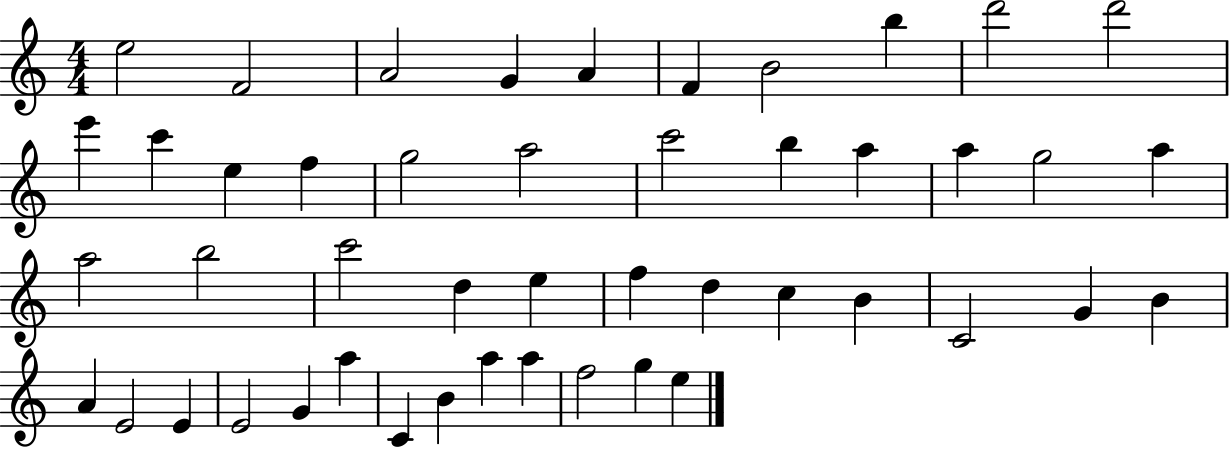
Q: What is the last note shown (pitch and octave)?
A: E5